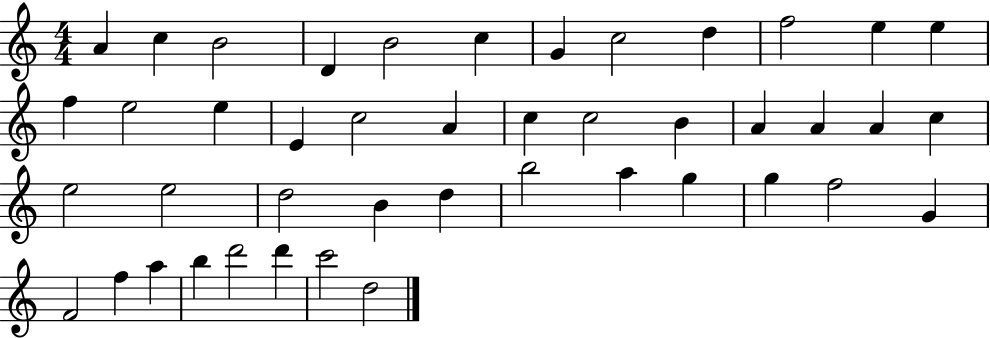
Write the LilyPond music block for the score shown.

{
  \clef treble
  \numericTimeSignature
  \time 4/4
  \key c \major
  a'4 c''4 b'2 | d'4 b'2 c''4 | g'4 c''2 d''4 | f''2 e''4 e''4 | \break f''4 e''2 e''4 | e'4 c''2 a'4 | c''4 c''2 b'4 | a'4 a'4 a'4 c''4 | \break e''2 e''2 | d''2 b'4 d''4 | b''2 a''4 g''4 | g''4 f''2 g'4 | \break f'2 f''4 a''4 | b''4 d'''2 d'''4 | c'''2 d''2 | \bar "|."
}